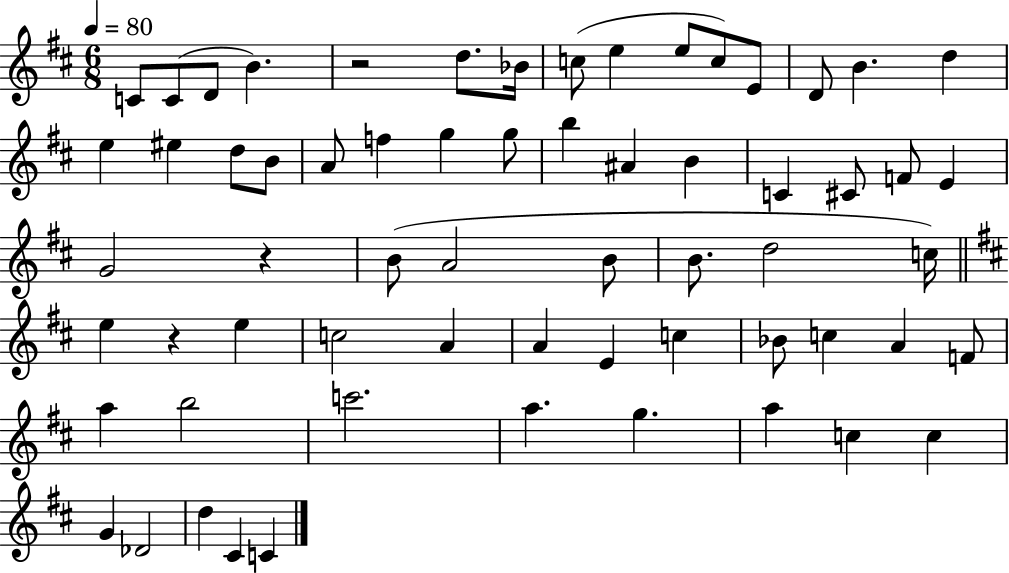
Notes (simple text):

C4/e C4/e D4/e B4/q. R/h D5/e. Bb4/s C5/e E5/q E5/e C5/e E4/e D4/e B4/q. D5/q E5/q E#5/q D5/e B4/e A4/e F5/q G5/q G5/e B5/q A#4/q B4/q C4/q C#4/e F4/e E4/q G4/h R/q B4/e A4/h B4/e B4/e. D5/h C5/s E5/q R/q E5/q C5/h A4/q A4/q E4/q C5/q Bb4/e C5/q A4/q F4/e A5/q B5/h C6/h. A5/q. G5/q. A5/q C5/q C5/q G4/q Db4/h D5/q C#4/q C4/q